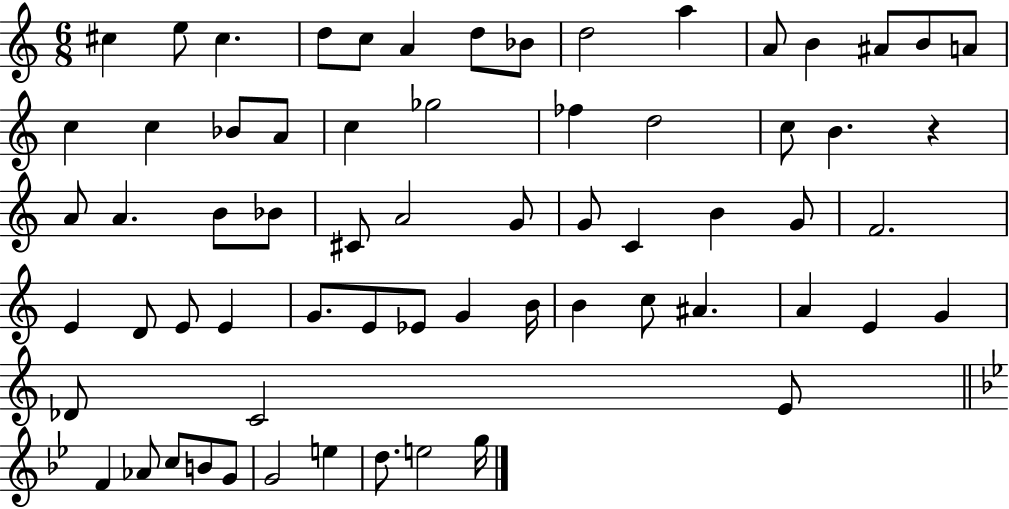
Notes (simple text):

C#5/q E5/e C#5/q. D5/e C5/e A4/q D5/e Bb4/e D5/h A5/q A4/e B4/q A#4/e B4/e A4/e C5/q C5/q Bb4/e A4/e C5/q Gb5/h Fb5/q D5/h C5/e B4/q. R/q A4/e A4/q. B4/e Bb4/e C#4/e A4/h G4/e G4/e C4/q B4/q G4/e F4/h. E4/q D4/e E4/e E4/q G4/e. E4/e Eb4/e G4/q B4/s B4/q C5/e A#4/q. A4/q E4/q G4/q Db4/e C4/h E4/e F4/q Ab4/e C5/e B4/e G4/e G4/h E5/q D5/e. E5/h G5/s